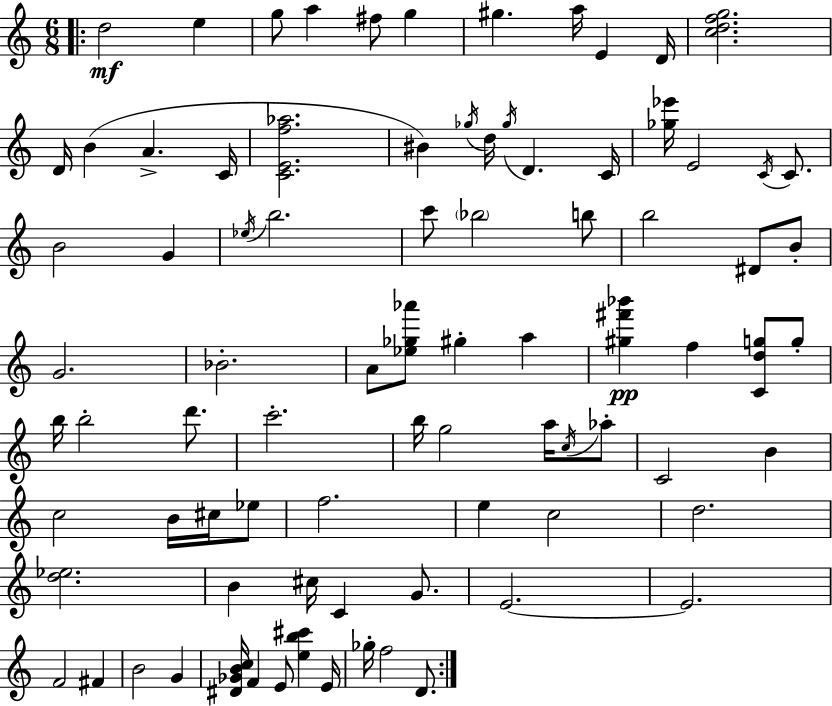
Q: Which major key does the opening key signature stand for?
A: C major